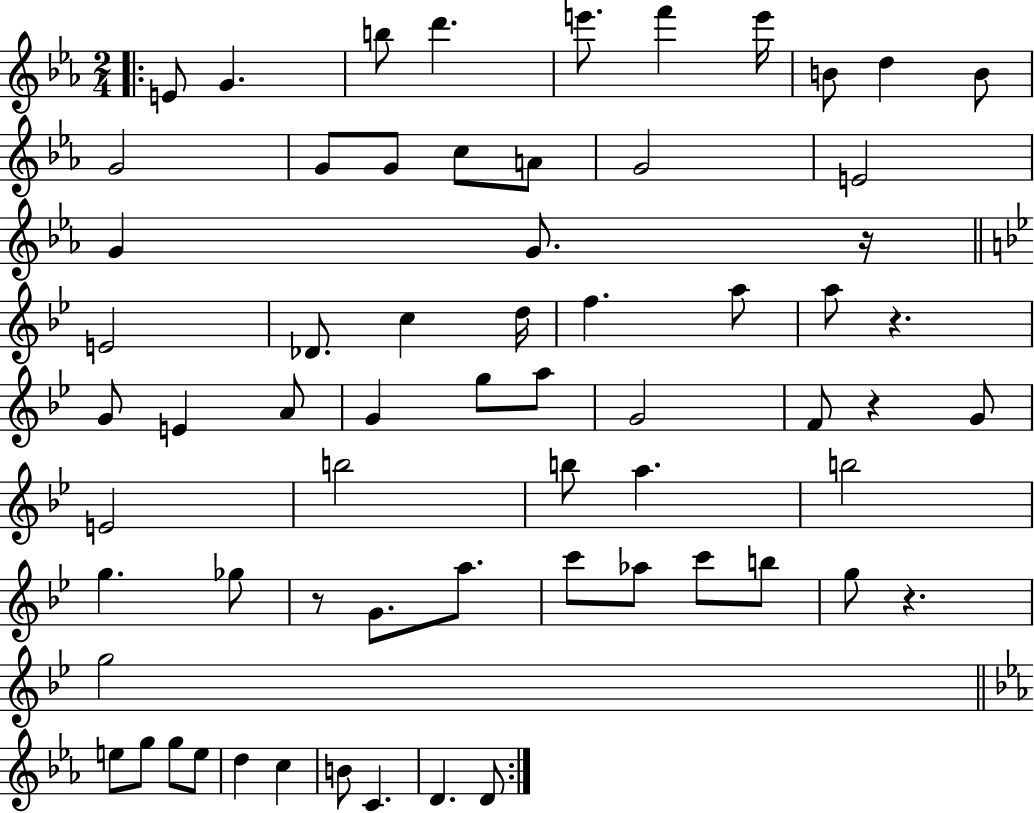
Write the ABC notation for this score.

X:1
T:
M:2/4
L:1/8
K:Eb
|: =E G3 | =b d'3 | =e'3/2 f'2 =e'/2 | =B d2 =B |
G4 | G G c =A | G4 | =E4 |
G2 G3/2 z/2 ||
K:Bb
=E4 | _D3/2 c2 =d/2 | f3 a | a z3 |
G =E2 A | G2 g a | G4 | F z2 G |
=E4 | =b4 | =b a3 | =b4 |
g3 _g | z G3/2 a3/2 | c' _a c' =b | g z3 |
g4 ||
K:Eb
=e g g =e | d2 c2 | =B C3 | D3 D :|